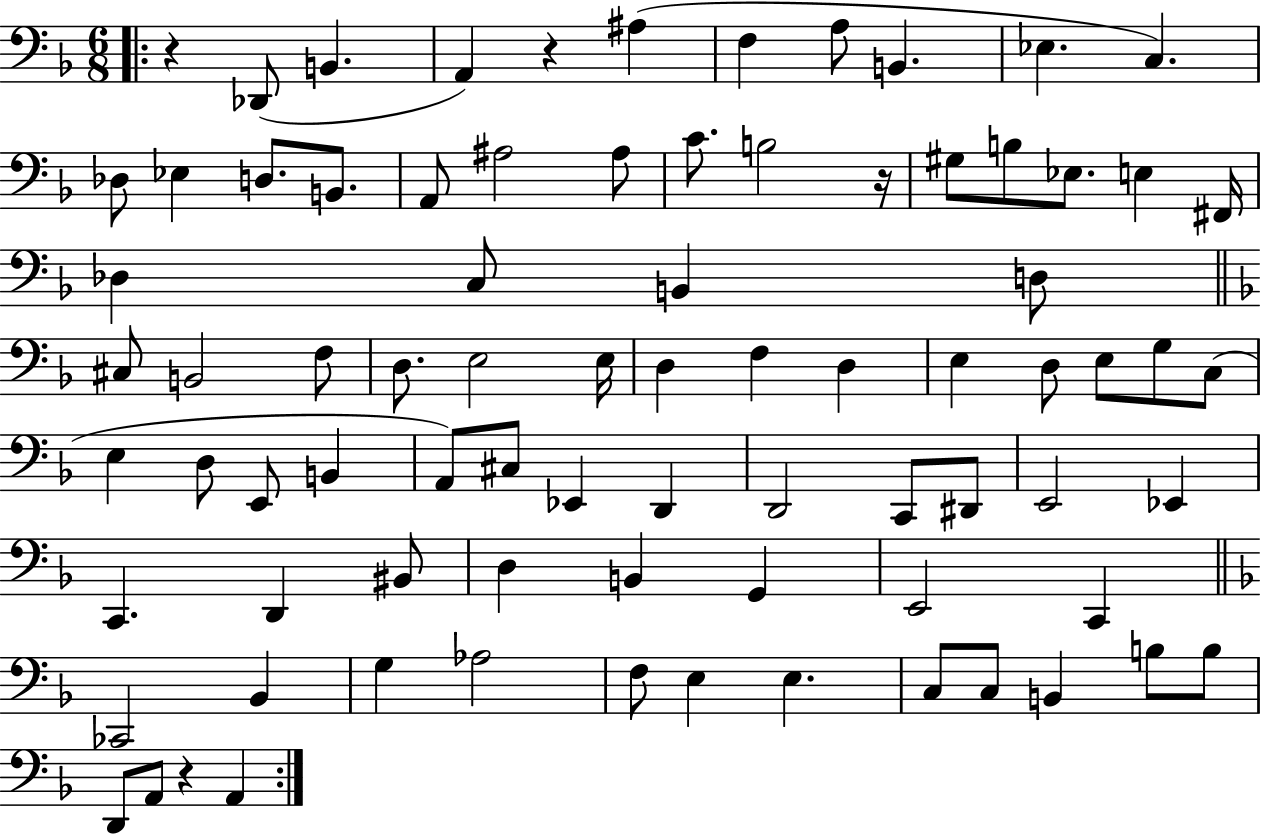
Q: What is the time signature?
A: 6/8